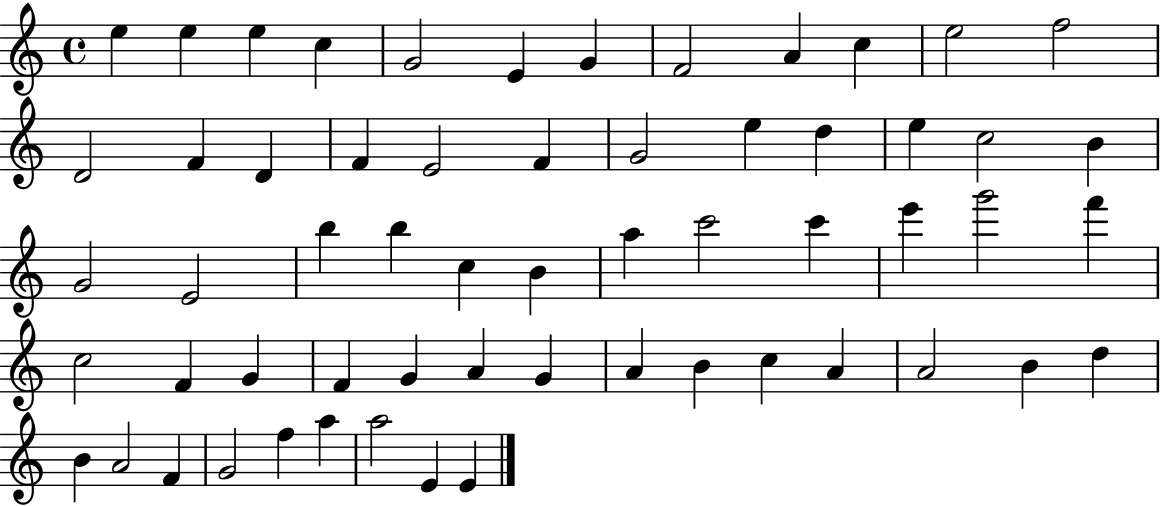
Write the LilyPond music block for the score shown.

{
  \clef treble
  \time 4/4
  \defaultTimeSignature
  \key c \major
  e''4 e''4 e''4 c''4 | g'2 e'4 g'4 | f'2 a'4 c''4 | e''2 f''2 | \break d'2 f'4 d'4 | f'4 e'2 f'4 | g'2 e''4 d''4 | e''4 c''2 b'4 | \break g'2 e'2 | b''4 b''4 c''4 b'4 | a''4 c'''2 c'''4 | e'''4 g'''2 f'''4 | \break c''2 f'4 g'4 | f'4 g'4 a'4 g'4 | a'4 b'4 c''4 a'4 | a'2 b'4 d''4 | \break b'4 a'2 f'4 | g'2 f''4 a''4 | a''2 e'4 e'4 | \bar "|."
}